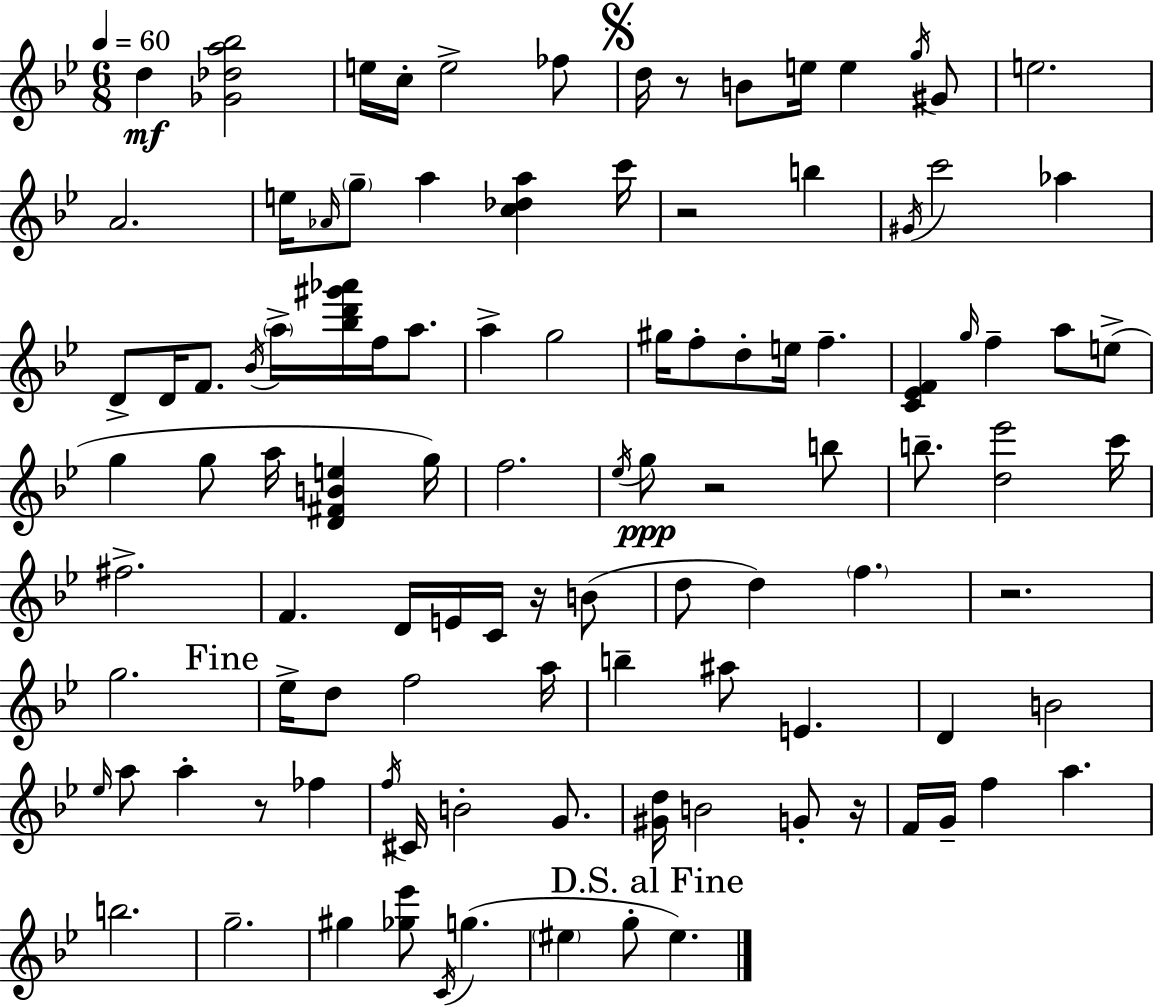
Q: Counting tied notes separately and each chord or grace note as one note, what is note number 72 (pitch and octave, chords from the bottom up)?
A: A#5